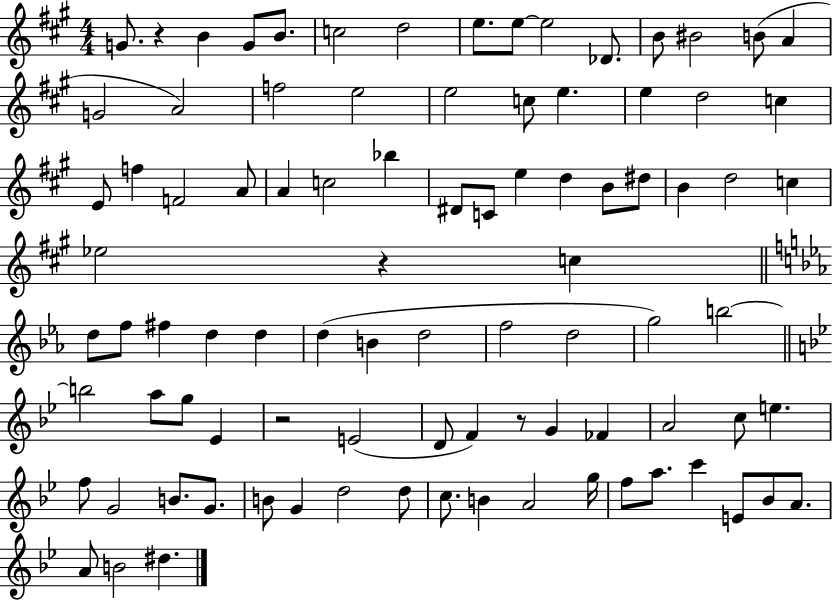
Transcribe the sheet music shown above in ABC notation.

X:1
T:
M:4/4
L:1/8
K:A
=G3/2 z2 B2 =G B3/2 | =c4 d4 | e3/2 e- e4 _D3/2 | B ^B4 (=B A2 |
=G4 A4) | =f4 e4 | e4 =c e3 | e2 d4 =c2 |
E =f2 =F4 A | A2 =c4 _b2 | ^D =C e2 =d2 B ^d | B2 d4 =c2 |
_e4 z2 =c2 ||
K:Eb
d f ^f2 d2 d2 | (d2 =B2 d4 | f4 d4 | g4) =b4- ||
K:Bb
=b4 a g E2 | z4 (=E4 | D F2) z G2 _F2 | A4 c =e3 |
f G4 =B3/2 G3/2 | =B G2 d4 d | c3/2 =B2 A4 g/2 | f a3/2 c'2 =E B A3/2 |
A =B4 ^d3 |]